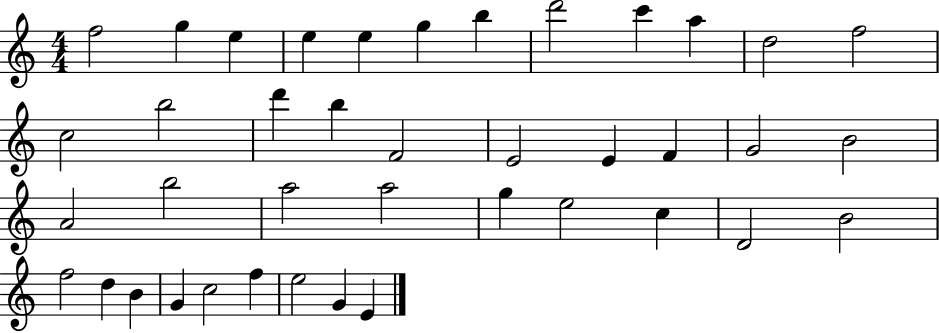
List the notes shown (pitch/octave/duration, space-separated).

F5/h G5/q E5/q E5/q E5/q G5/q B5/q D6/h C6/q A5/q D5/h F5/h C5/h B5/h D6/q B5/q F4/h E4/h E4/q F4/q G4/h B4/h A4/h B5/h A5/h A5/h G5/q E5/h C5/q D4/h B4/h F5/h D5/q B4/q G4/q C5/h F5/q E5/h G4/q E4/q